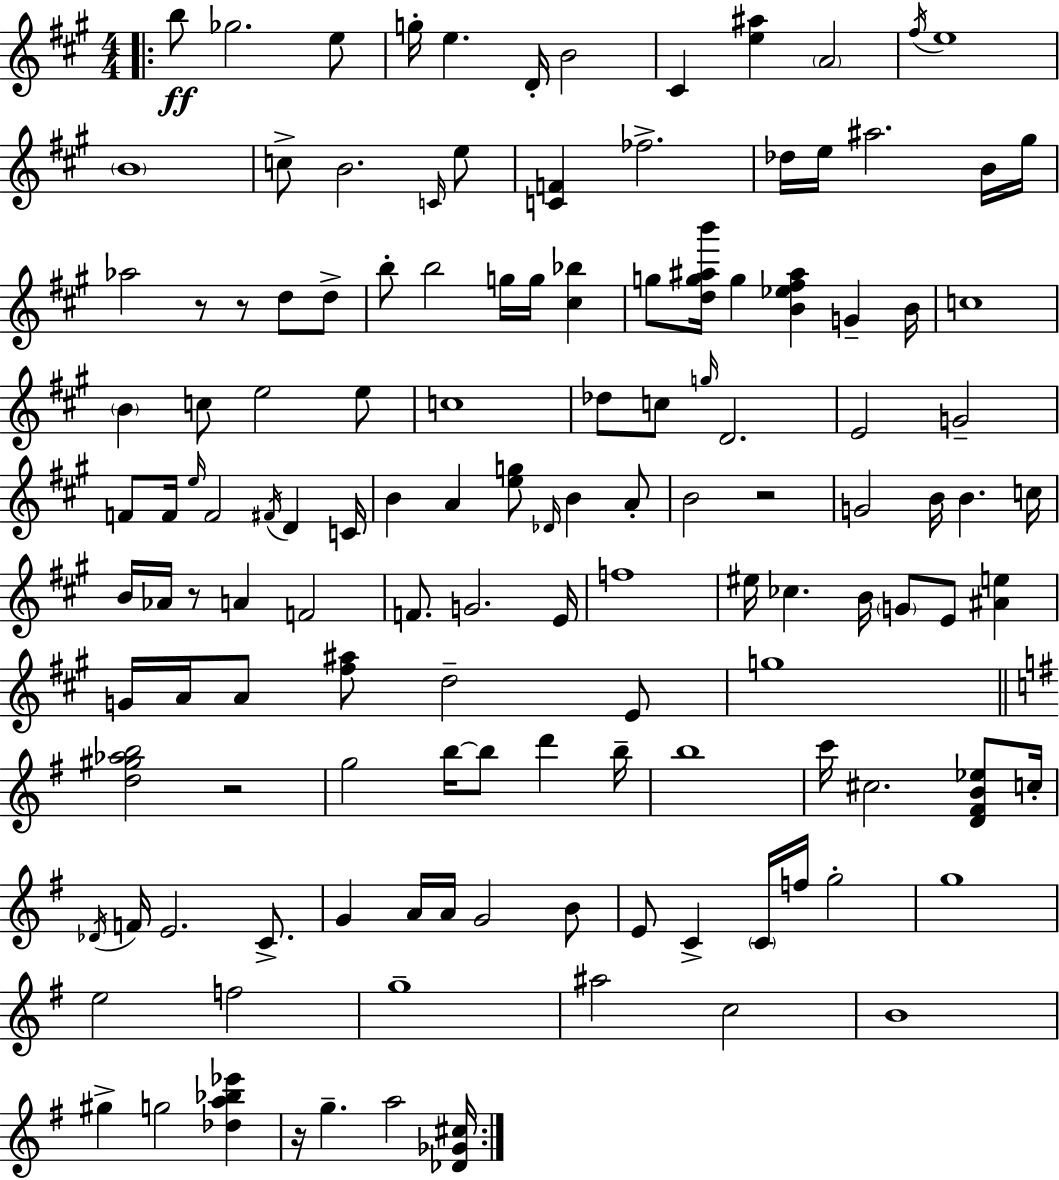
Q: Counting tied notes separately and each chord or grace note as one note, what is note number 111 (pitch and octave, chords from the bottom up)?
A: C4